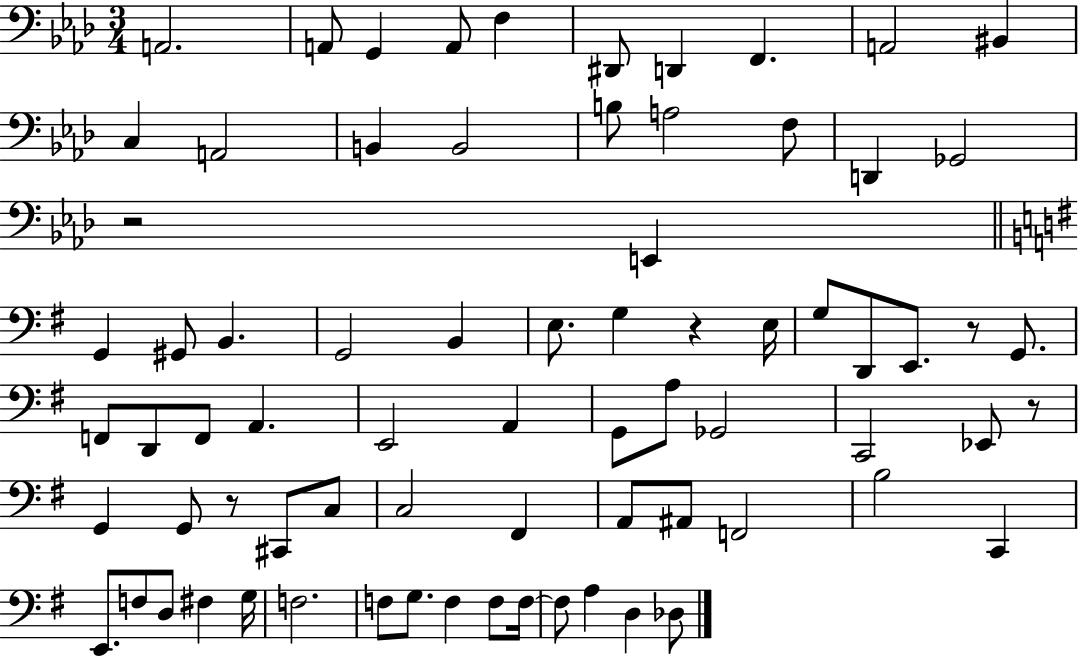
A2/h. A2/e G2/q A2/e F3/q D#2/e D2/q F2/q. A2/h B#2/q C3/q A2/h B2/q B2/h B3/e A3/h F3/e D2/q Gb2/h R/h E2/q G2/q G#2/e B2/q. G2/h B2/q E3/e. G3/q R/q E3/s G3/e D2/e E2/e. R/e G2/e. F2/e D2/e F2/e A2/q. E2/h A2/q G2/e A3/e Gb2/h C2/h Eb2/e R/e G2/q G2/e R/e C#2/e C3/e C3/h F#2/q A2/e A#2/e F2/h B3/h C2/q E2/e. F3/e D3/e F#3/q G3/s F3/h. F3/e G3/e. F3/q F3/e F3/s F3/e A3/q D3/q Db3/e